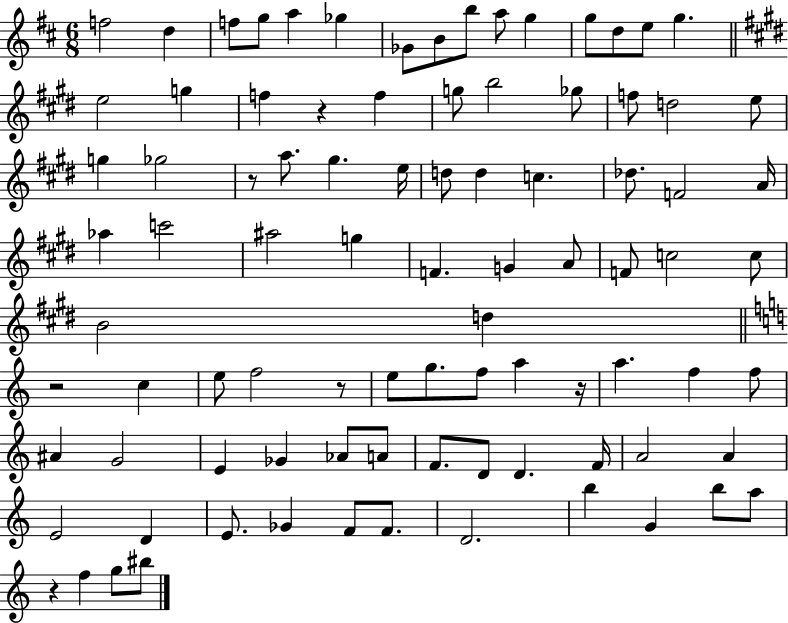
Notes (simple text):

F5/h D5/q F5/e G5/e A5/q Gb5/q Gb4/e B4/e B5/e A5/e G5/q G5/e D5/e E5/e G5/q. E5/h G5/q F5/q R/q F5/q G5/e B5/h Gb5/e F5/e D5/h E5/e G5/q Gb5/h R/e A5/e. G#5/q. E5/s D5/e D5/q C5/q. Db5/e. F4/h A4/s Ab5/q C6/h A#5/h G5/q F4/q. G4/q A4/e F4/e C5/h C5/e B4/h D5/q R/h C5/q E5/e F5/h R/e E5/e G5/e. F5/e A5/q R/s A5/q. F5/q F5/e A#4/q G4/h E4/q Gb4/q Ab4/e A4/e F4/e. D4/e D4/q. F4/s A4/h A4/q E4/h D4/q E4/e. Gb4/q F4/e F4/e. D4/h. B5/q G4/q B5/e A5/e R/q F5/q G5/e B#5/e